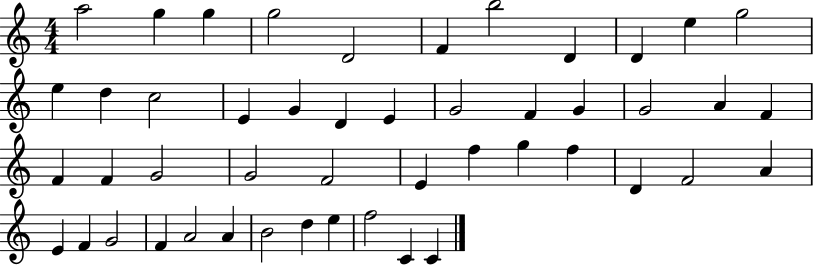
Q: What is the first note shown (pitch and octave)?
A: A5